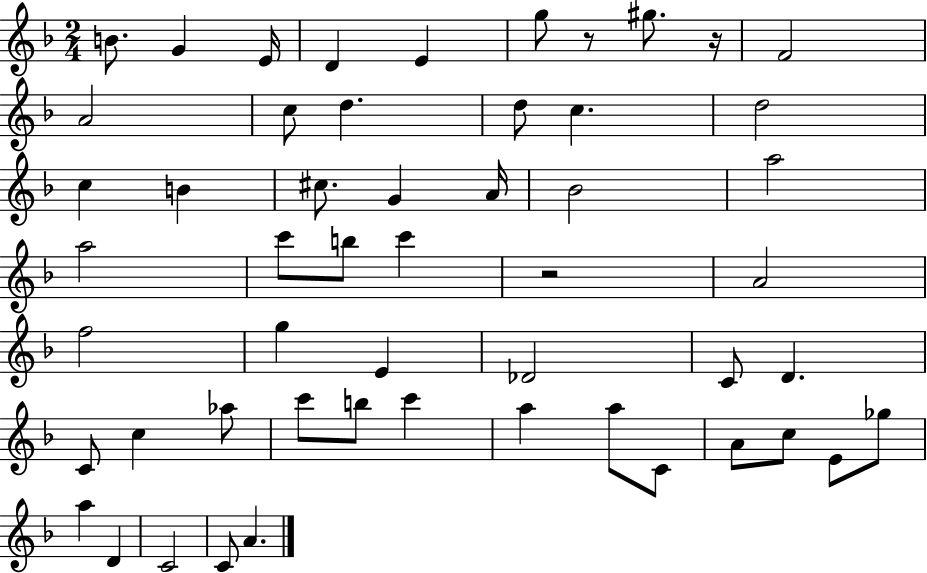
B4/e. G4/q E4/s D4/q E4/q G5/e R/e G#5/e. R/s F4/h A4/h C5/e D5/q. D5/e C5/q. D5/h C5/q B4/q C#5/e. G4/q A4/s Bb4/h A5/h A5/h C6/e B5/e C6/q R/h A4/h F5/h G5/q E4/q Db4/h C4/e D4/q. C4/e C5/q Ab5/e C6/e B5/e C6/q A5/q A5/e C4/e A4/e C5/e E4/e Gb5/e A5/q D4/q C4/h C4/e A4/q.